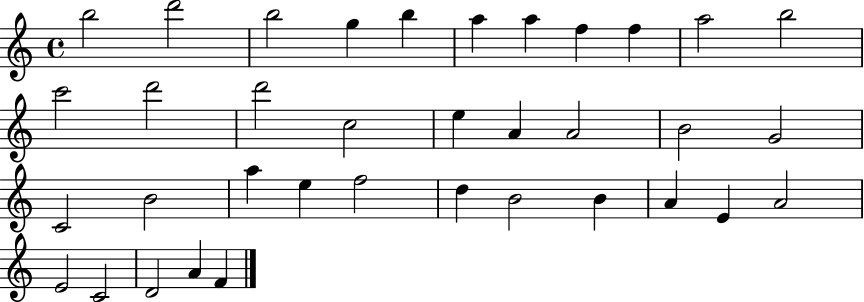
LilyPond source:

{
  \clef treble
  \time 4/4
  \defaultTimeSignature
  \key c \major
  b''2 d'''2 | b''2 g''4 b''4 | a''4 a''4 f''4 f''4 | a''2 b''2 | \break c'''2 d'''2 | d'''2 c''2 | e''4 a'4 a'2 | b'2 g'2 | \break c'2 b'2 | a''4 e''4 f''2 | d''4 b'2 b'4 | a'4 e'4 a'2 | \break e'2 c'2 | d'2 a'4 f'4 | \bar "|."
}